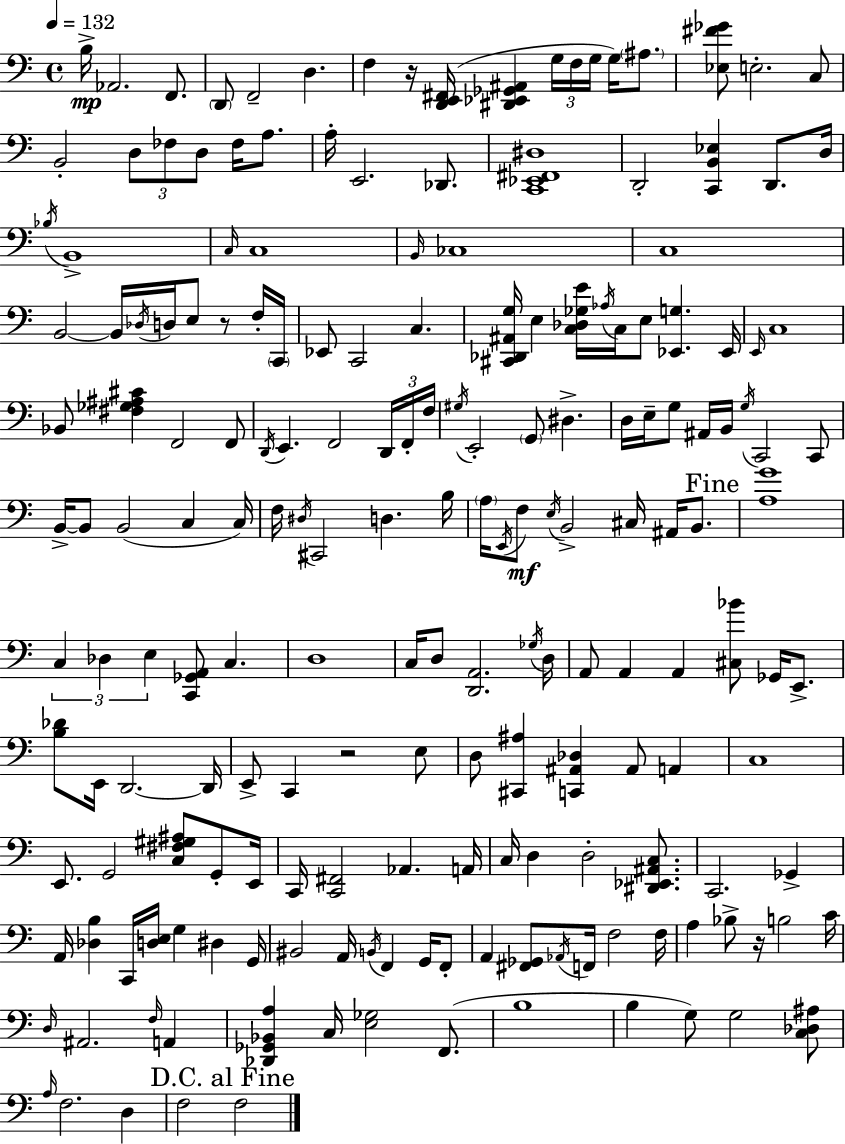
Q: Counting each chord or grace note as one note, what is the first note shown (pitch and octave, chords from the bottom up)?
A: B3